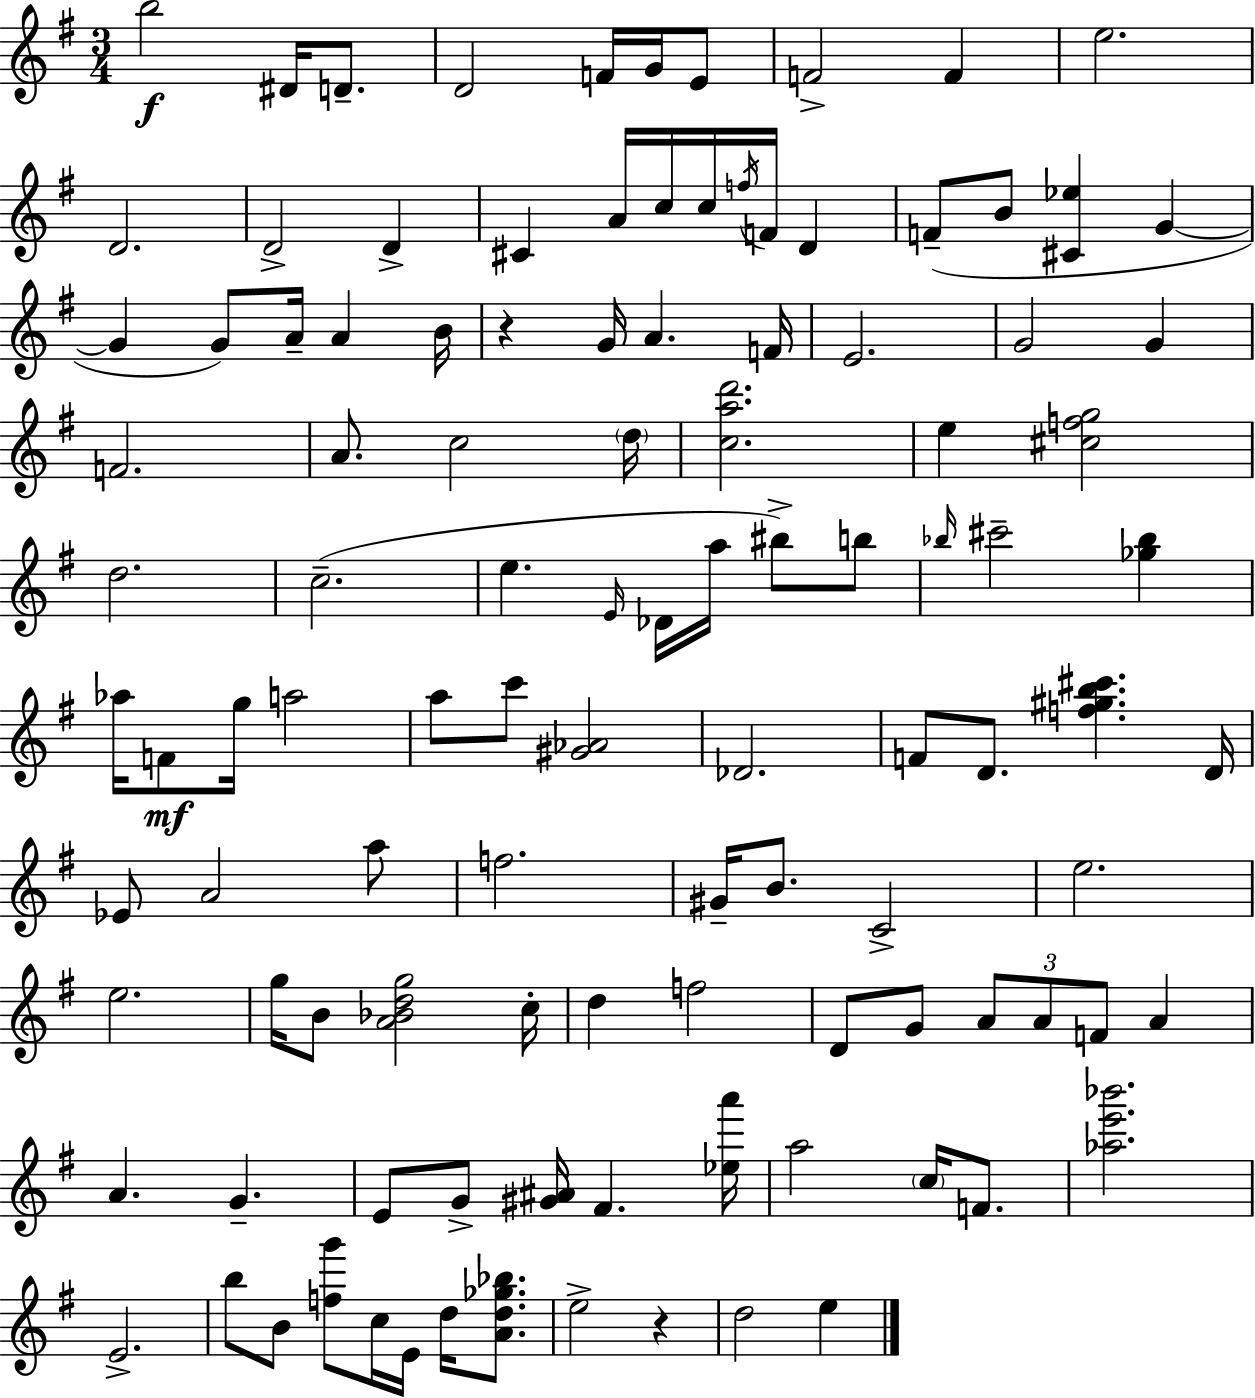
{
  \clef treble
  \numericTimeSignature
  \time 3/4
  \key g \major
  b''2\f dis'16 d'8.-- | d'2 f'16 g'16 e'8 | f'2-> f'4 | e''2. | \break d'2. | d'2-> d'4-> | cis'4 a'16 c''16 c''16 \acciaccatura { f''16 } f'16 d'4 | f'8--( b'8 <cis' ees''>4 g'4~ | \break g'4 g'8) a'16-- a'4 b'16 | r4 g'16 a'4. f'16 | e'2. | g'2 g'4 | \break f'2. | a'8. c''2 \parenthesize d''16 | <c'' a'' d'''>2. | e''4 <cis'' f'' g''>2 | \break d''2. | c''2.--( | e''4. \grace { e'16 } des'16 a''16 bis''8->) b''8 | \grace { bes''16 } cis'''2-- <ges'' bes''>4 | \break aes''16 f'8\mf g''16 a''2 | a''8 c'''8 <gis' aes'>2 | des'2. | f'8 d'8. <f'' gis'' b'' cis'''>4. d'16 | \break ees'8 a'2 a''8 | f''2. | gis'16-- b'8. c'2-> | e''2. | \break e''2. | g''16 b'8 <a' bes' d'' g''>2 c''16-. | d''4 f''2 | d'8 g'8 \tuplet 3/2 { a'8 a'8 f'8 } a'4 | \break a'4. g'4.-- | e'8 g'8-> <gis' ais'>16 fis'4. <ees'' a'''>16 | a''2 \parenthesize c''16 f'8. | <aes'' e''' bes'''>2. | \break e'2.-> | b''8 b'8 <f'' g'''>8 c''16 e'16 d''16 <a' d'' ges'' bes''>8. | e''2-> r4 | d''2 e''4 | \break \bar "|."
}